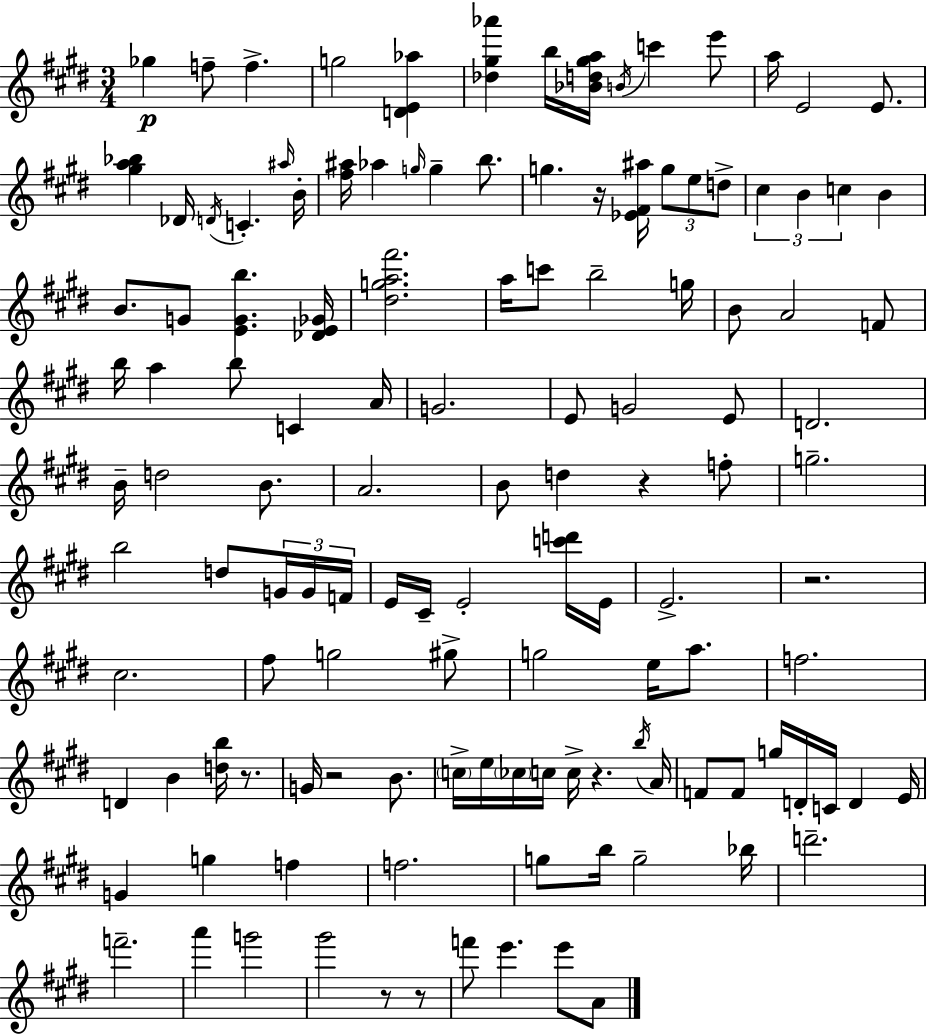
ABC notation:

X:1
T:
M:3/4
L:1/8
K:E
!p!_g2 !tenuto!=f !accent!=f3 | =g4 [=DE_a]2 | [_dg_a']2 b/2 [_B=dg=a]/2 {/=B/2} =c'2 e' | a/2 E4 E3/2 |
[ga_b]2 _D/2 {/=D/2} .=C3 {^a/2} .=B/2 | [f^a]/2 _a2 {=g/2} !tenuto!=g2 b3/2 | =g3 z/2 [_EF^a]/2 (3=g =e !accent!=d | (3c2 B2 =c2 B2 |
B3/2 =G [E=Gb]3 [_DE_G]/2 | [d=gaf']6 | a/2 =c' !tenuto!b4 =g/2 | B A4 =F |
b/2 a2 b =C2 A/2 | =G6 | E =G4 E | =D6 |
!tenuto!B/2 =d4 B3/2 | A6 | B =d2 z2 .=f | !tenuto!=g6 |
b4 =d (3=G/2 =G/2 =F/2 | E/2 !tenuto!C/2 .E4 [=c'=d']/2 E/2 | !accent!E6 | z6 |
c6 | f =g4 !accent!^g | =g4 e/2 a3/2 | =f6 |
=D2 B2 [=db]/2 z3/2 | =G/2 z4 B3/2 | !accent!=c/2 e/2 _c/2 =c/2 !accent!=c/2 z3 {/b/2} A/2 | =F =F =g/2 .=D/2 =C/2 =D2 E/2 |
=G2 =g2 =f2 | =f6 | =g b/2 !tenuto!=g4 _b/2 | !tenuto!=d'6 |
!tenuto!=f'6 | a'2 =g'4 | g'4 z z | =f' e'3 e' A |]